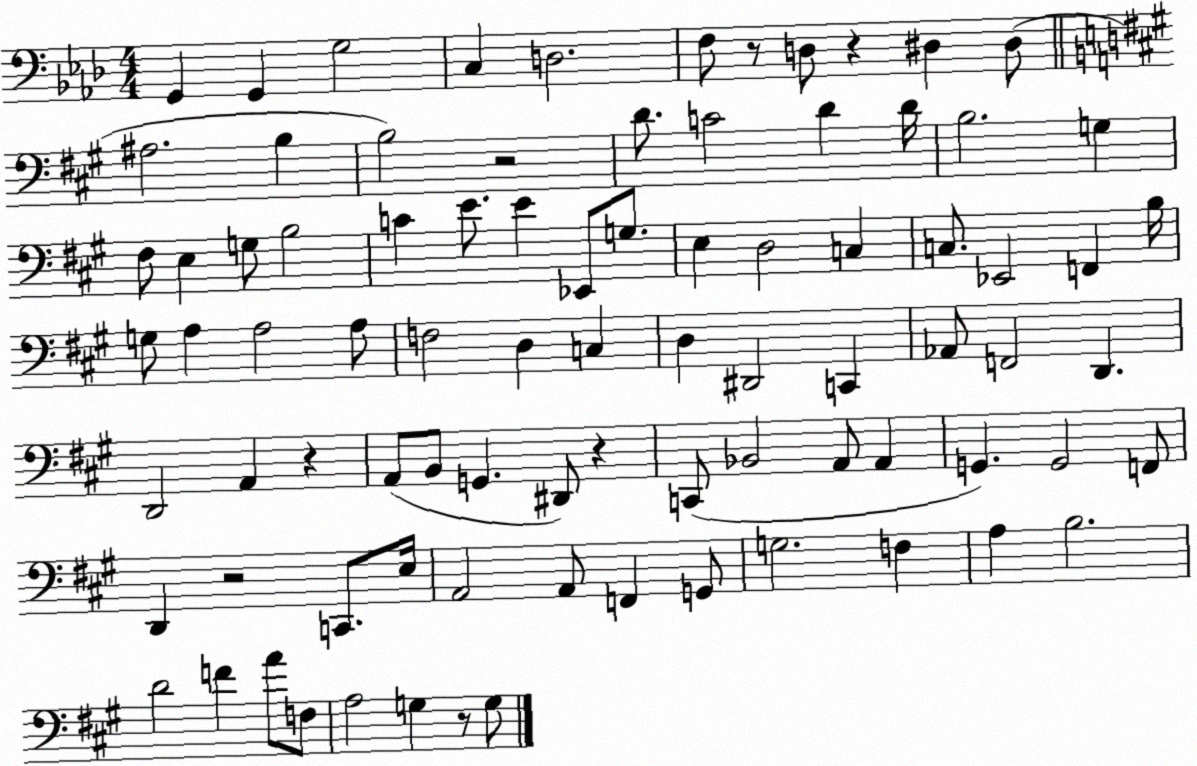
X:1
T:
M:4/4
L:1/8
K:Ab clef=bass
G,,2 G,,2 G,4 | C,2 =D,6 | F, z =D, z2 ^D,2 (^D, ||
K:A clef=bass
^A,6 B,2 | B,4) z4 | D3/2 =C4 D2 D/2 | B,6 =G,2 |
F, E,2 =G, B,4 | =C2 E3/2 E2 _E,, =G,3/2 | E,2 D,4 =C,2 | =C,3/2 _E,,4 =F,,2 B,/2 |
=G, A,2 A,4 A, | =F,4 D,2 =C,2 | D,2 ^D,,4 =C,,2 | _A,, =F,,4 D,,3 |
D,,4 A,,2 z2 | (A,, B,, =G,,3 ^D,,) z2 | (=C,, _B,,4 A,, A,,2 | =G,,3) =G,,4 =F,, |
D,,2 z4 =C,,3/2 E,/2 | A,,4 A,, =F,,2 =G,, | =G,6 =F,2 | A,2 B,6 |
D4 =F2 A =F, | A,4 =G,2 z =G, |]